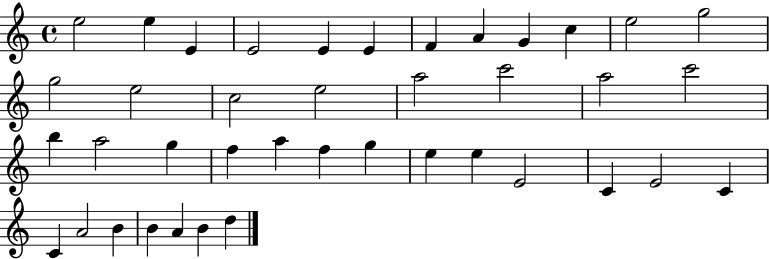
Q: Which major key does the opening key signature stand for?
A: C major